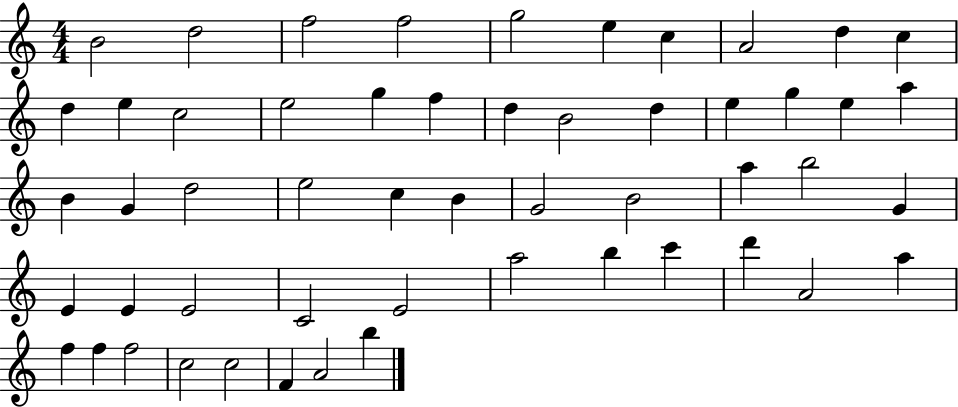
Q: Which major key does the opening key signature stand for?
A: C major